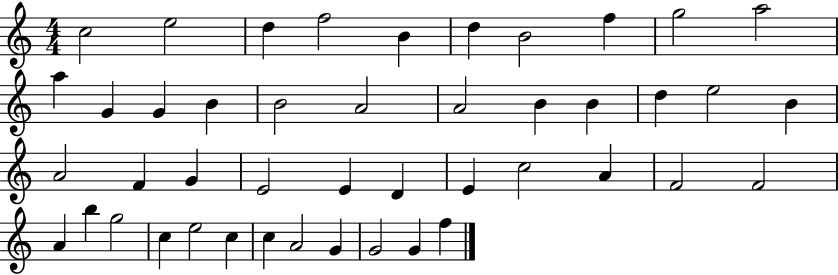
X:1
T:
M:4/4
L:1/8
K:C
c4 e4 | d2 f4 B2 | d2 B4 f2 | g4 a4 |
a2 G2 G2 B2 | B4 A4 | A4 B2 B2 | d2 e4 B2 |
A4 F2 G2 | E4 E2 D2 | E2 c4 A2 | F4 F4 |
A2 b2 g4 | c2 e4 c2 | c2 A4 G2 | G4 G2 f2 |]